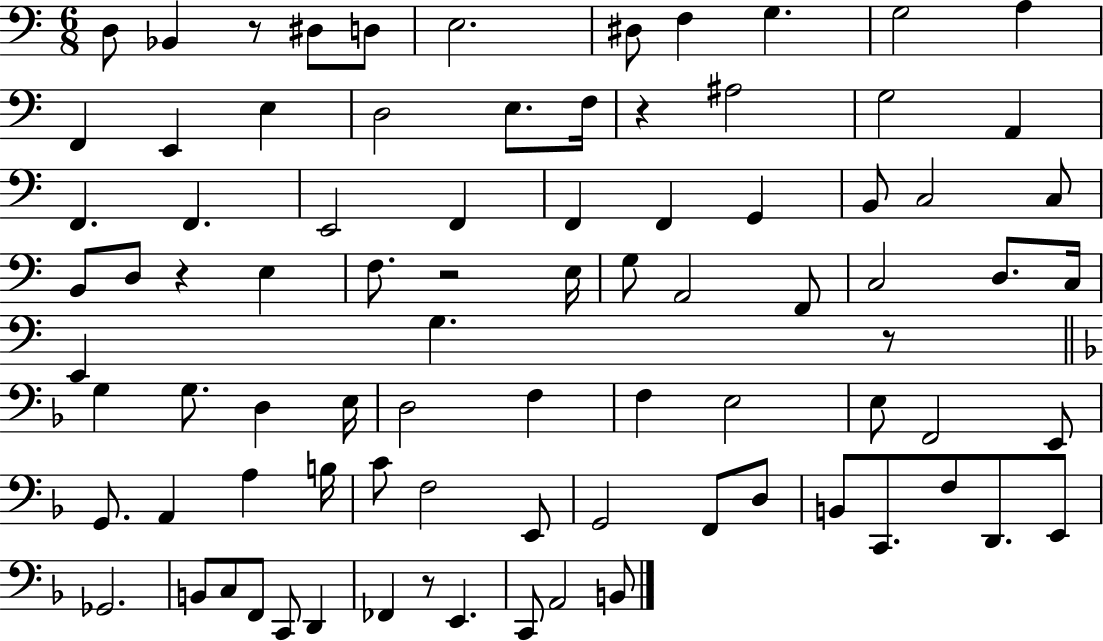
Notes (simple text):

D3/e Bb2/q R/e D#3/e D3/e E3/h. D#3/e F3/q G3/q. G3/h A3/q F2/q E2/q E3/q D3/h E3/e. F3/s R/q A#3/h G3/h A2/q F2/q. F2/q. E2/h F2/q F2/q F2/q G2/q B2/e C3/h C3/e B2/e D3/e R/q E3/q F3/e. R/h E3/s G3/e A2/h F2/e C3/h D3/e. C3/s E2/q G3/q. R/e G3/q G3/e. D3/q E3/s D3/h F3/q F3/q E3/h E3/e F2/h E2/e G2/e. A2/q A3/q B3/s C4/e F3/h E2/e G2/h F2/e D3/e B2/e C2/e. F3/e D2/e. E2/e Gb2/h. B2/e C3/e F2/e C2/e D2/q Fb2/q R/e E2/q. C2/e A2/h B2/e